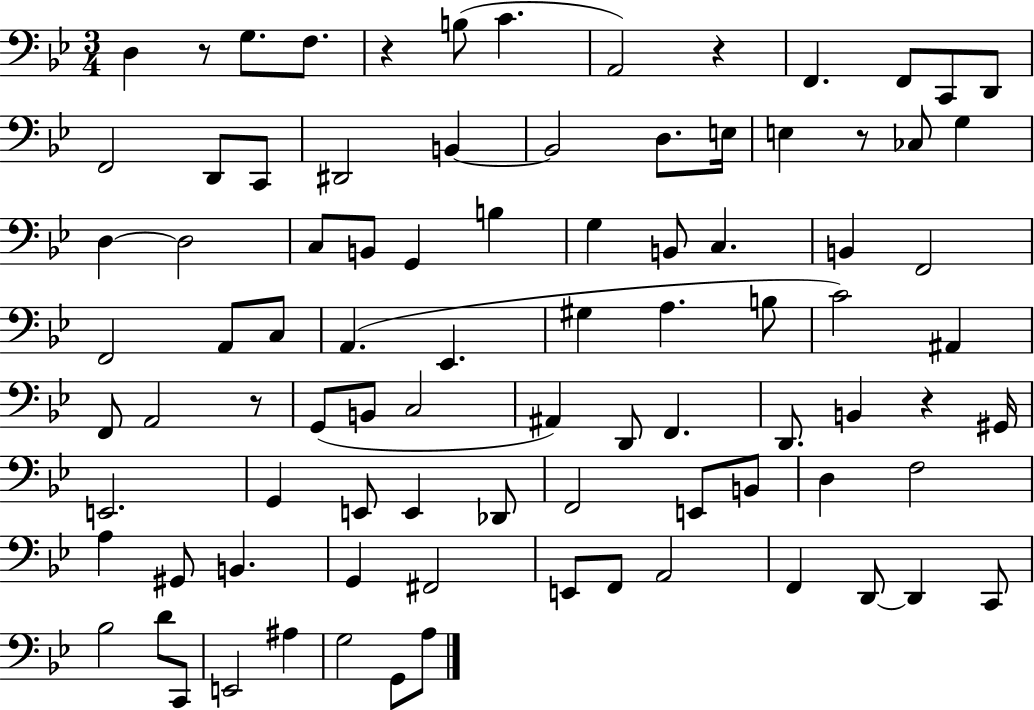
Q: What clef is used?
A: bass